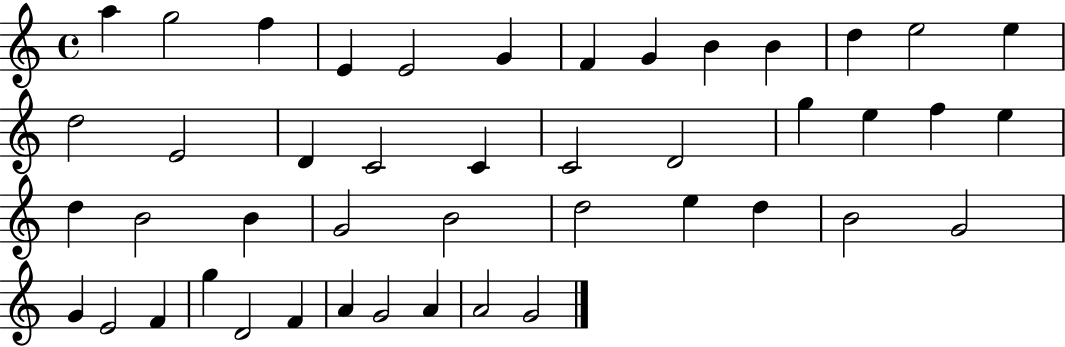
{
  \clef treble
  \time 4/4
  \defaultTimeSignature
  \key c \major
  a''4 g''2 f''4 | e'4 e'2 g'4 | f'4 g'4 b'4 b'4 | d''4 e''2 e''4 | \break d''2 e'2 | d'4 c'2 c'4 | c'2 d'2 | g''4 e''4 f''4 e''4 | \break d''4 b'2 b'4 | g'2 b'2 | d''2 e''4 d''4 | b'2 g'2 | \break g'4 e'2 f'4 | g''4 d'2 f'4 | a'4 g'2 a'4 | a'2 g'2 | \break \bar "|."
}